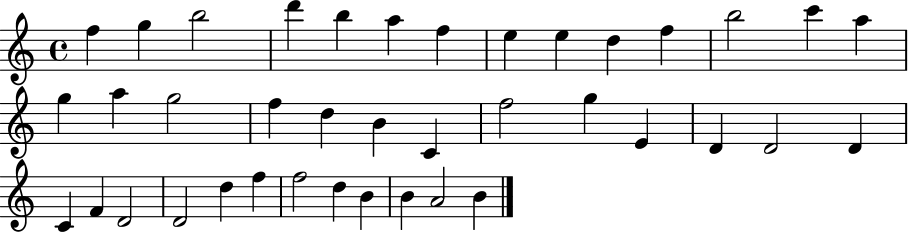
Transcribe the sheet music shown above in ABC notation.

X:1
T:
M:C
L:1/8
K:C
f2 g2 b4 | d'2 b2 a2 f2 | e2 e2 d2 f2 | b4 c'2 a2 |
g2 a2 g4 | f2 d2 B2 C2 | f4 g2 E2 | D2 D4 D2 |
C2 F2 D4 | D4 d2 f2 | f4 d2 B2 | B2 A4 B2 |]